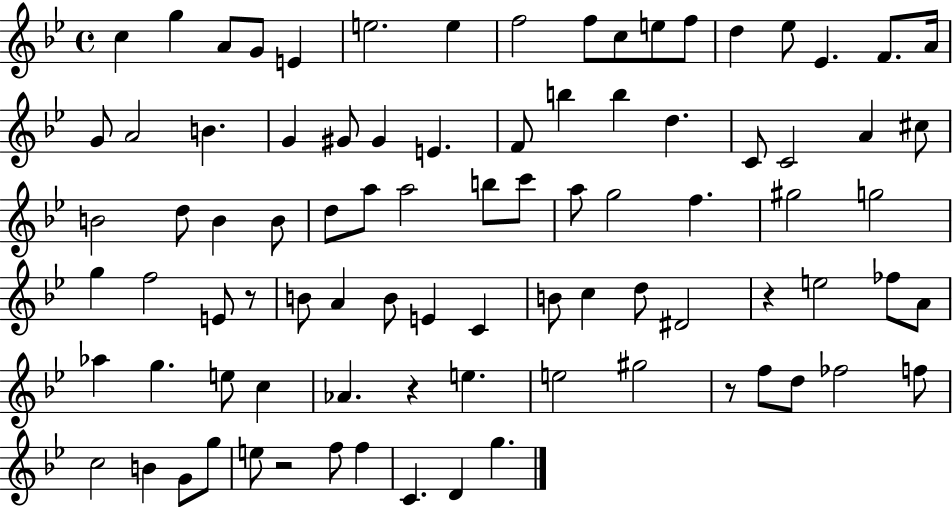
X:1
T:
M:C
L:1/8
K:Bb
c2 g2 A G =E2 | =e6 =e2 | f4 f c =e f | d2 e E3 F3/2 A/2 |
G A4 =B3 | G2 ^G ^G2 =E3 | F =b2 =b2 d3 | C C4 A2 ^c |
=B4 d =B2 =B | d a a4 =b c' | a g4 f3 | ^g4 =g4 |
g2 f4 =E z | =B A2 =B =E2 C2 | =B c2 d ^D4 | z2 =e4 _f A |
_a2 g3 =e c2 | _A3 z2 =e3 | =e4 ^g4 | z f d _f4 =f |
c4 =B2 G g | =e z4 f f2 | C3 D2 g3 |]